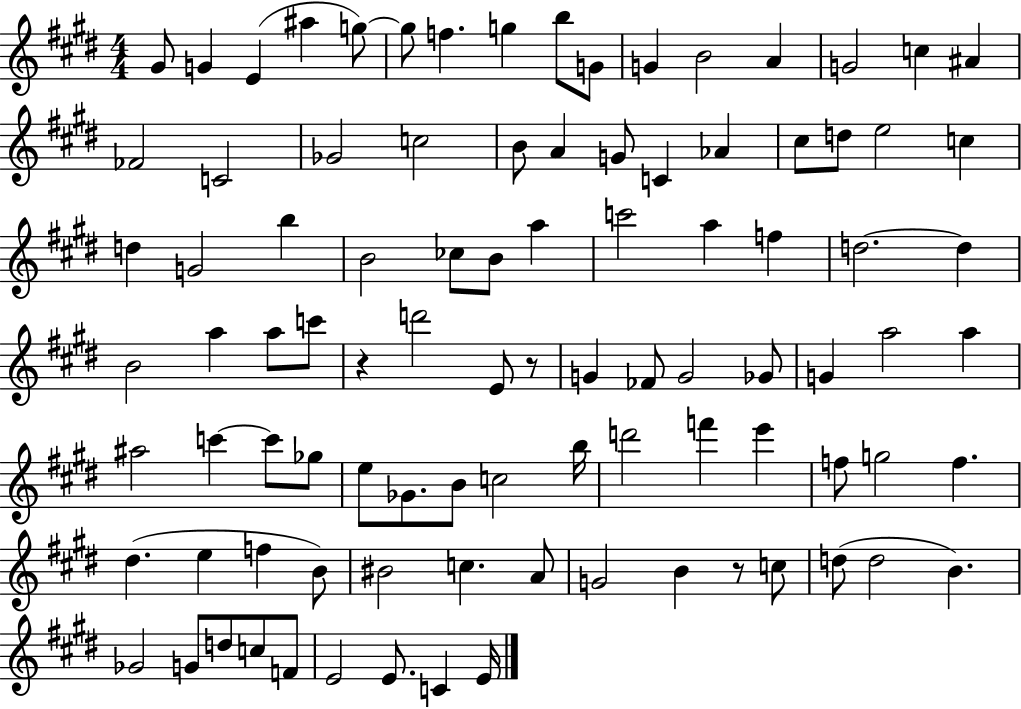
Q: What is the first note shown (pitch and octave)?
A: G#4